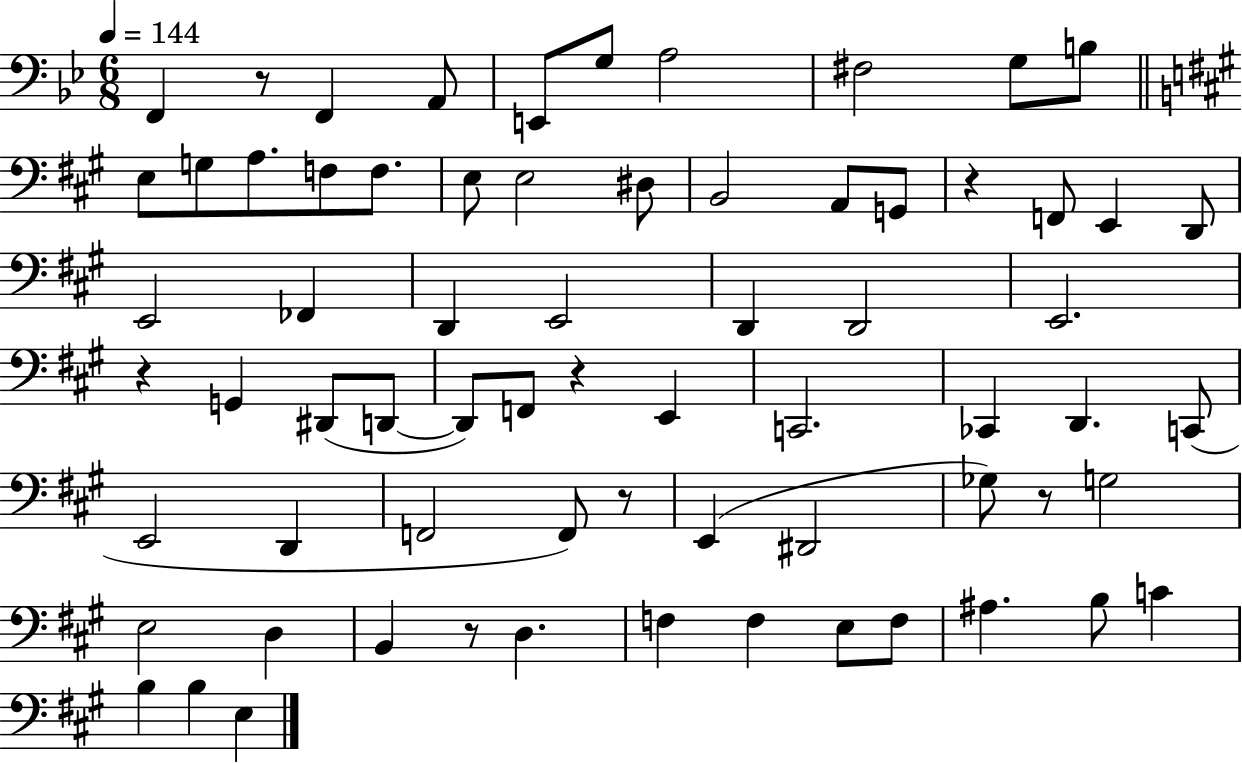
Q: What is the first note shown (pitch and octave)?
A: F2